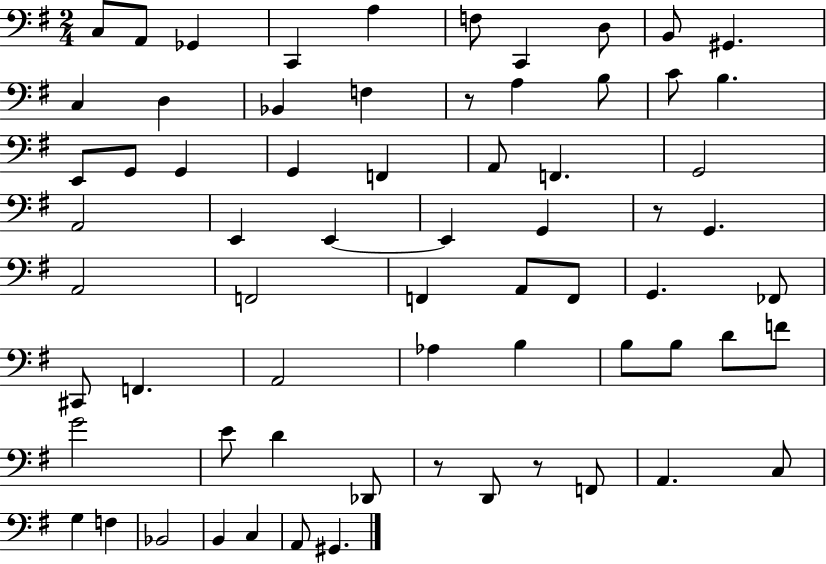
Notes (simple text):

C3/e A2/e Gb2/q C2/q A3/q F3/e C2/q D3/e B2/e G#2/q. C3/q D3/q Bb2/q F3/q R/e A3/q B3/e C4/e B3/q. E2/e G2/e G2/q G2/q F2/q A2/e F2/q. G2/h A2/h E2/q E2/q E2/q G2/q R/e G2/q. A2/h F2/h F2/q A2/e F2/e G2/q. Fb2/e C#2/e F2/q. A2/h Ab3/q B3/q B3/e B3/e D4/e F4/e G4/h E4/e D4/q Db2/e R/e D2/e R/e F2/e A2/q. C3/e G3/q F3/q Bb2/h B2/q C3/q A2/e G#2/q.